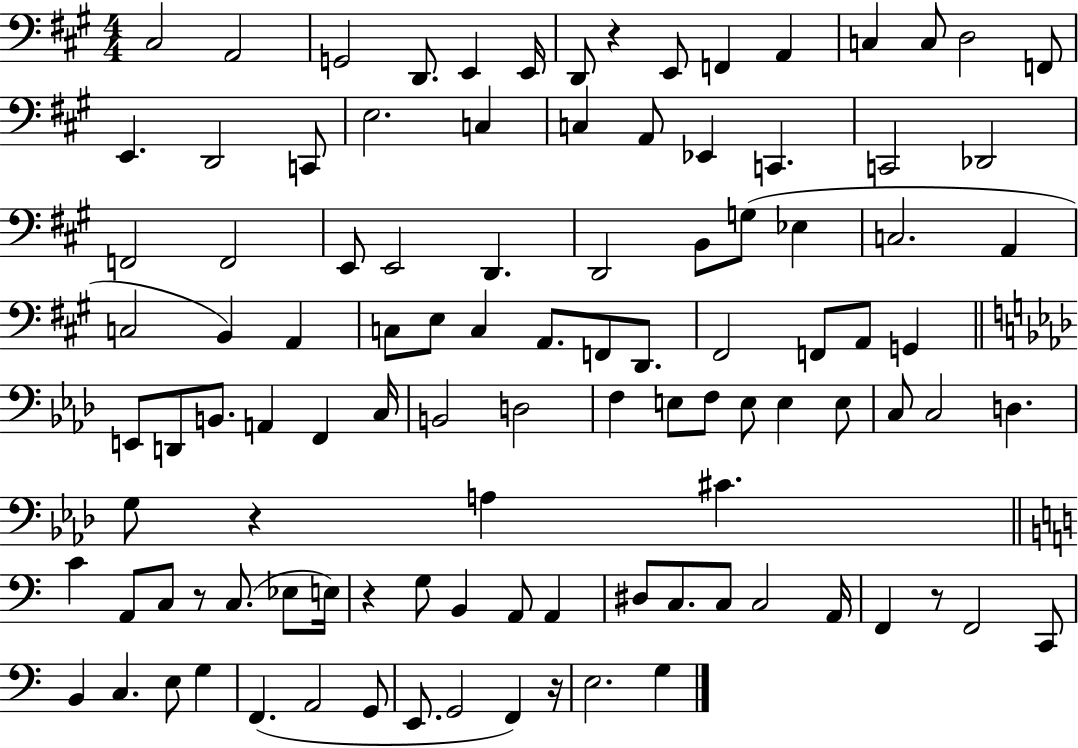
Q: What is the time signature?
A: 4/4